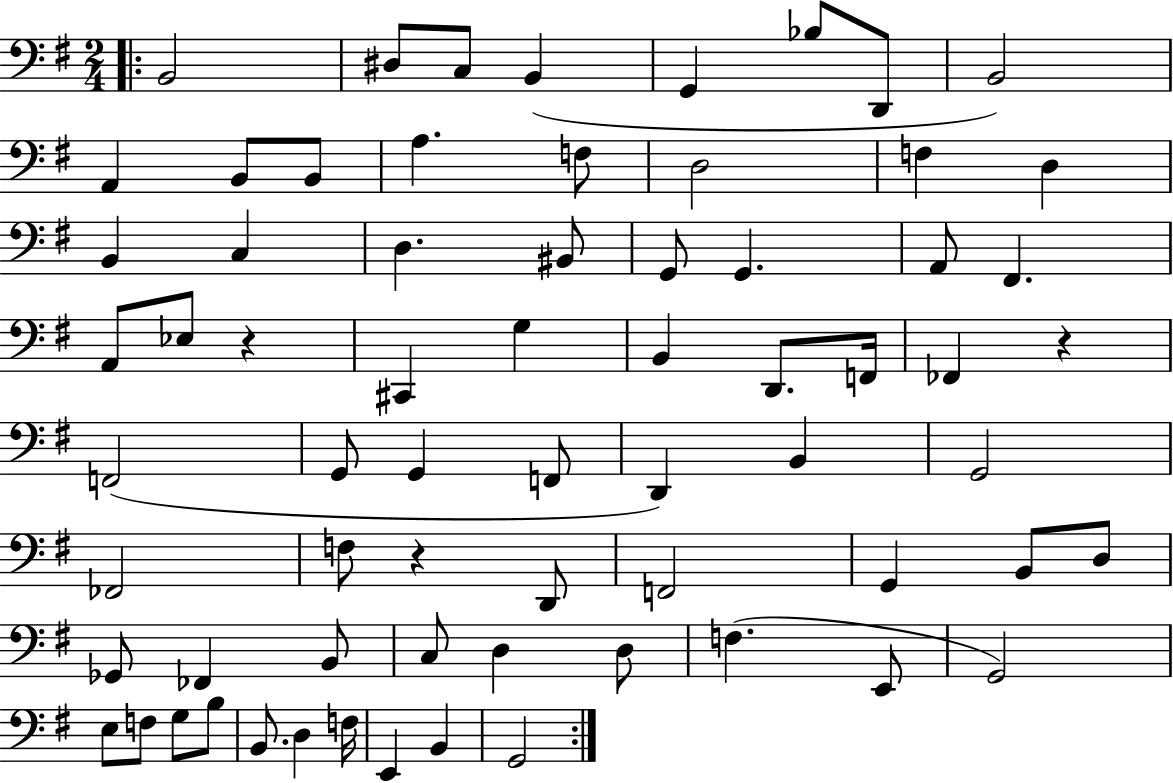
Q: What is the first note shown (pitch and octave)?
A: B2